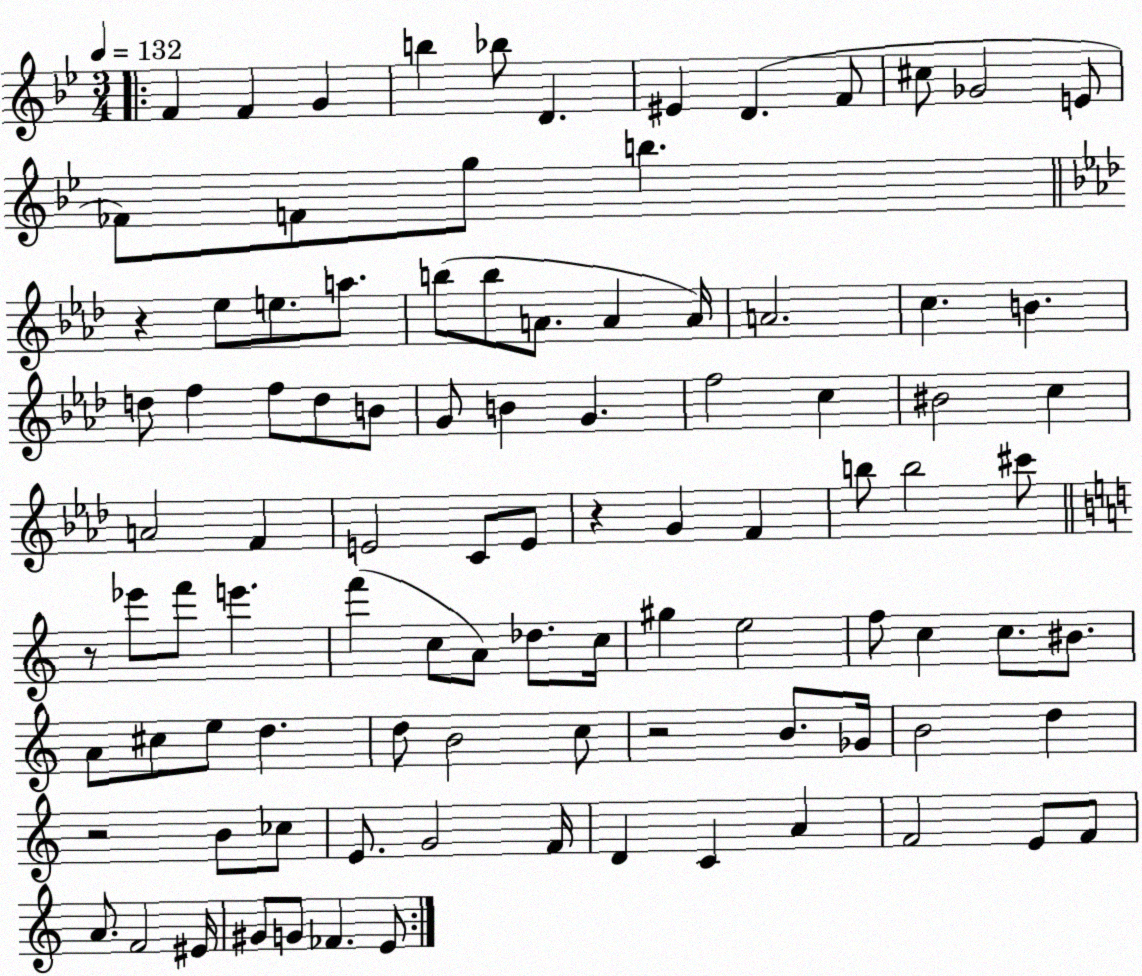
X:1
T:
M:3/4
L:1/8
Q:1/4=132
K:Bb
|: F2 F2 G2 | =b2 _b D3 | ^E2 (D3 F | ^c _G4 =E |
_F) =F g =b3 ||
K:Ab
z2 e =e3/2 =a3/2 | (=b =b =A3/2 =A2 =A/2) | =A6 | c3 =B3 |
=d f2 f =d =B | G =B2 G3 | f4 c2 | ^B4 c2 |
=A4 F2 | =E4 C =E | z2 G2 F2 | =b =b4 ^c' ||
K:C
z _e' f' =e'3 | (f'2 c A) _d3/2 c/2 | ^g2 e4 | f c2 c3/2 ^B3/2 |
A ^c e d3 | d B4 c | z4 B3/2 _G/2 | B4 d2 |
z4 B _c | E3/2 G4 F/2 | D2 C2 A2 | F4 E F |
A3/2 F4 ^E/2 | ^G =G _F3 E :|